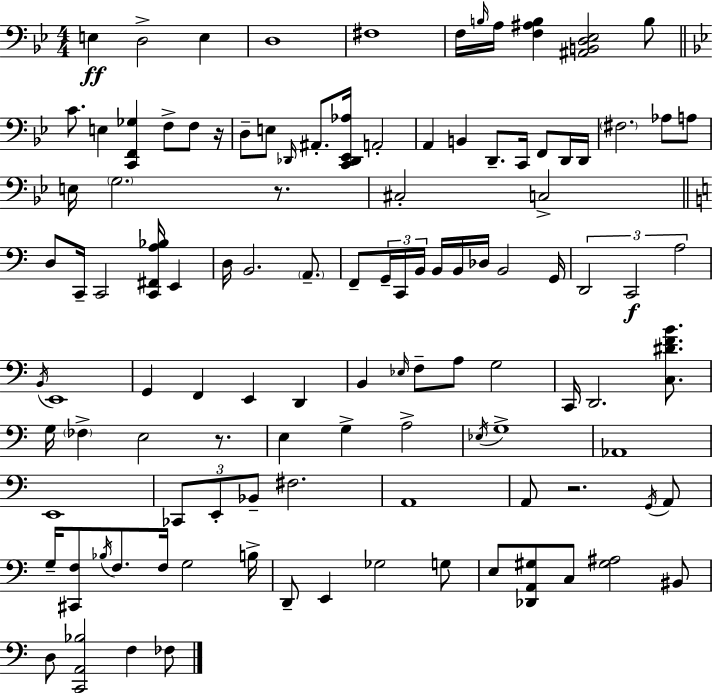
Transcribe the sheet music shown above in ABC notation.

X:1
T:
M:4/4
L:1/8
K:Gm clef=bass
!ff!=E,2 !accent!D,4 =E,2 | D,8 | ^F,8 | F,/2 {=B,/2} A,/2 [F,^A,=B,]2 [^A,,=B,,D,E,]4 =B, ||
K:Bb clef=bass
C3/2 =E,2 [C,,F,,_G,]2 !accent!F, F, z/2 | !tenuto!D, =E, {_D,,/2} .^A,,3/2 [C,,_D,,_E,,_A,]/2 .=A,,4 | A,,2 =B,,2 !tenuto!D,,3/2 C,,/2 F,, D,,/2 D,,/2 | ^F,6 _A, =A, |
=E,/2 G,6 z3/2 | .^C,4 !accent!=C,4 ||
K:C clef=bass
D, !tenuto!C,,/2 C,,4 [C,,^F,,A,_B,]/2 E,,2 | D,/2 B,,6 !tenuto!A,,3/2 | !tenuto!F,, (3!tenuto!G,,/2 C,,/2 B,,/2 B,,/2 B,,/2 _D,/2 B,,4 G,,/2 | (3D,,4 !f!C,,4 A,4 |
{/B,,/2} E,,8 | G,,2 F,,2 E,,2 D,,2 | B,,2 {_E,/2} !tenuto!F, A, G,4 | C,,/2 D,,6 [C,^DFB]3/2 |
G,/2 !accent!_F,2 E,4 z3/2 | E,2 !accent!G,2 !accent!A,4 | {/_E,/2} !accent!G,8 | _A,,8 |
E,,8 | (3_C,, .E,, !tenuto!_B,, ^F,6 | A,,8 | A,, z6 {/G,,/2} A,, |
!tenuto!G,/2 [^C,,F,] {/_B,/2} F,3/2 F,/2 G,4 !accent!=B,/2 | !tenuto!D,, E,,2 _G,4 =G, | E, [_D,,A,,^G,] C, [^G,^A,]4 ^B,, | D, [C,,A,,_B,]4 F,2 _F, |]